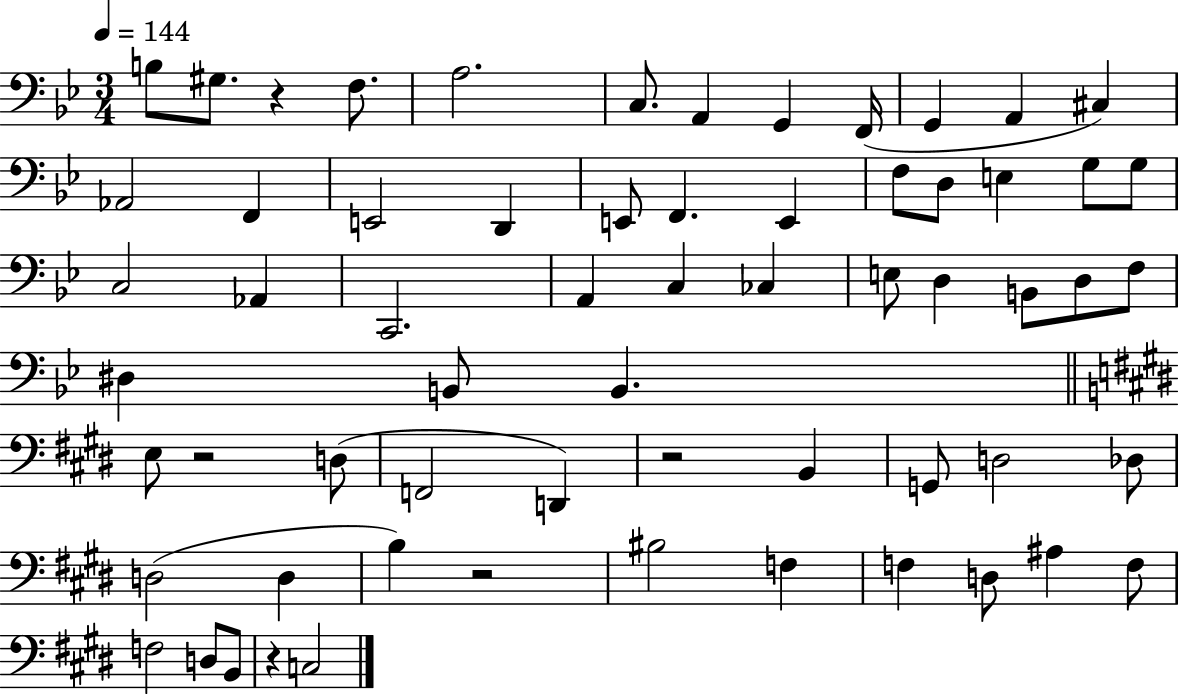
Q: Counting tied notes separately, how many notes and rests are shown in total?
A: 63